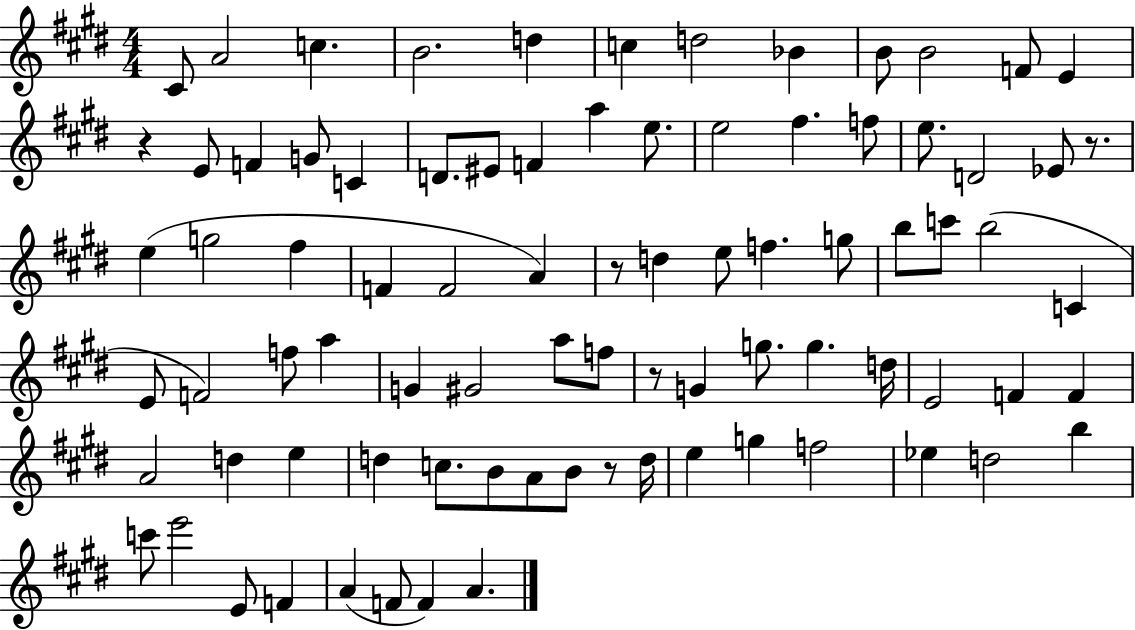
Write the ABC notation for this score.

X:1
T:
M:4/4
L:1/8
K:E
C A4 =c3 | B6 =d2 | =c2 =d4 _B2 | B B4 =F E2 |
z2 E =F2 =G =C2 | =D3/2 ^E =F2 a2 =e3/2 | e4 f3 =f | e3/2 =D4 _E z3/2 |
(e2 =g4 f2 | =F2 =F4 A2) | z =d2 e =f3 =g | b =c' (b4 =C2 |
E =F4) =f a2 | =G2 ^G4 a =f | z =G2 =g3/2 =g3 =d/2 | E4 =F2 =F2 |
A4 =d2 e2 | =d2 =c3/2 B A B z =d/2 | e2 =g2 =f4 | _e2 =d4 b2 |
=c' e'4 E =F2 | (A2 =F =F2) A3 |]